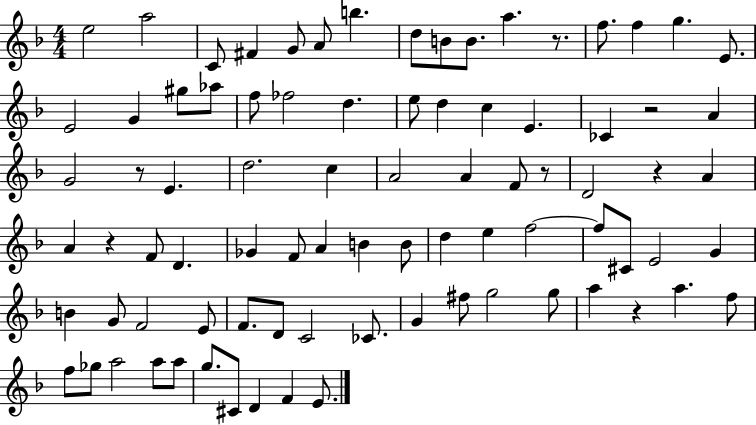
E5/h A5/h C4/e F#4/q G4/e A4/e B5/q. D5/e B4/e B4/e. A5/q. R/e. F5/e. F5/q G5/q. E4/e. E4/h G4/q G#5/e Ab5/e F5/e Fb5/h D5/q. E5/e D5/q C5/q E4/q. Cb4/q R/h A4/q G4/h R/e E4/q. D5/h. C5/q A4/h A4/q F4/e R/e D4/h R/q A4/q A4/q R/q F4/e D4/q. Gb4/q F4/e A4/q B4/q B4/e D5/q E5/q F5/h F5/e C#4/e E4/h G4/q B4/q G4/e F4/h E4/e F4/e. D4/e C4/h Cb4/e. G4/q F#5/e G5/h G5/e A5/q R/q A5/q. F5/e F5/e Gb5/e A5/h A5/e A5/e G5/e. C#4/e D4/q F4/q E4/e.